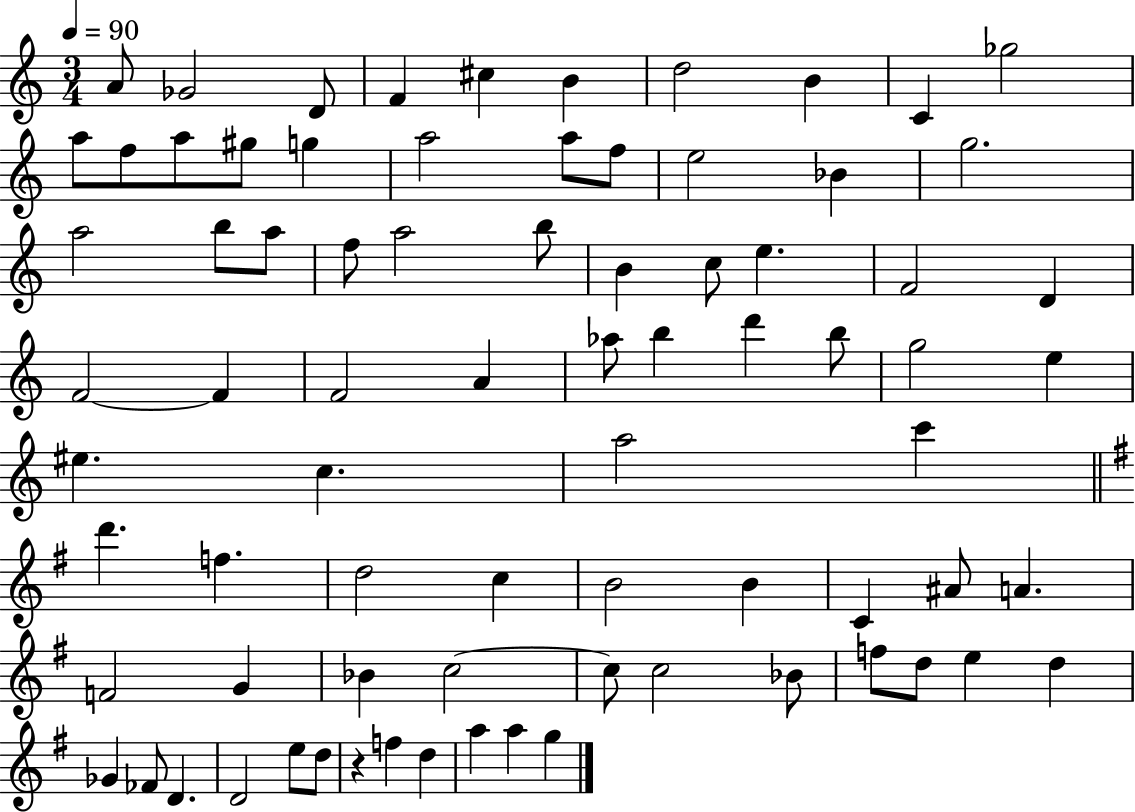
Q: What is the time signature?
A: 3/4